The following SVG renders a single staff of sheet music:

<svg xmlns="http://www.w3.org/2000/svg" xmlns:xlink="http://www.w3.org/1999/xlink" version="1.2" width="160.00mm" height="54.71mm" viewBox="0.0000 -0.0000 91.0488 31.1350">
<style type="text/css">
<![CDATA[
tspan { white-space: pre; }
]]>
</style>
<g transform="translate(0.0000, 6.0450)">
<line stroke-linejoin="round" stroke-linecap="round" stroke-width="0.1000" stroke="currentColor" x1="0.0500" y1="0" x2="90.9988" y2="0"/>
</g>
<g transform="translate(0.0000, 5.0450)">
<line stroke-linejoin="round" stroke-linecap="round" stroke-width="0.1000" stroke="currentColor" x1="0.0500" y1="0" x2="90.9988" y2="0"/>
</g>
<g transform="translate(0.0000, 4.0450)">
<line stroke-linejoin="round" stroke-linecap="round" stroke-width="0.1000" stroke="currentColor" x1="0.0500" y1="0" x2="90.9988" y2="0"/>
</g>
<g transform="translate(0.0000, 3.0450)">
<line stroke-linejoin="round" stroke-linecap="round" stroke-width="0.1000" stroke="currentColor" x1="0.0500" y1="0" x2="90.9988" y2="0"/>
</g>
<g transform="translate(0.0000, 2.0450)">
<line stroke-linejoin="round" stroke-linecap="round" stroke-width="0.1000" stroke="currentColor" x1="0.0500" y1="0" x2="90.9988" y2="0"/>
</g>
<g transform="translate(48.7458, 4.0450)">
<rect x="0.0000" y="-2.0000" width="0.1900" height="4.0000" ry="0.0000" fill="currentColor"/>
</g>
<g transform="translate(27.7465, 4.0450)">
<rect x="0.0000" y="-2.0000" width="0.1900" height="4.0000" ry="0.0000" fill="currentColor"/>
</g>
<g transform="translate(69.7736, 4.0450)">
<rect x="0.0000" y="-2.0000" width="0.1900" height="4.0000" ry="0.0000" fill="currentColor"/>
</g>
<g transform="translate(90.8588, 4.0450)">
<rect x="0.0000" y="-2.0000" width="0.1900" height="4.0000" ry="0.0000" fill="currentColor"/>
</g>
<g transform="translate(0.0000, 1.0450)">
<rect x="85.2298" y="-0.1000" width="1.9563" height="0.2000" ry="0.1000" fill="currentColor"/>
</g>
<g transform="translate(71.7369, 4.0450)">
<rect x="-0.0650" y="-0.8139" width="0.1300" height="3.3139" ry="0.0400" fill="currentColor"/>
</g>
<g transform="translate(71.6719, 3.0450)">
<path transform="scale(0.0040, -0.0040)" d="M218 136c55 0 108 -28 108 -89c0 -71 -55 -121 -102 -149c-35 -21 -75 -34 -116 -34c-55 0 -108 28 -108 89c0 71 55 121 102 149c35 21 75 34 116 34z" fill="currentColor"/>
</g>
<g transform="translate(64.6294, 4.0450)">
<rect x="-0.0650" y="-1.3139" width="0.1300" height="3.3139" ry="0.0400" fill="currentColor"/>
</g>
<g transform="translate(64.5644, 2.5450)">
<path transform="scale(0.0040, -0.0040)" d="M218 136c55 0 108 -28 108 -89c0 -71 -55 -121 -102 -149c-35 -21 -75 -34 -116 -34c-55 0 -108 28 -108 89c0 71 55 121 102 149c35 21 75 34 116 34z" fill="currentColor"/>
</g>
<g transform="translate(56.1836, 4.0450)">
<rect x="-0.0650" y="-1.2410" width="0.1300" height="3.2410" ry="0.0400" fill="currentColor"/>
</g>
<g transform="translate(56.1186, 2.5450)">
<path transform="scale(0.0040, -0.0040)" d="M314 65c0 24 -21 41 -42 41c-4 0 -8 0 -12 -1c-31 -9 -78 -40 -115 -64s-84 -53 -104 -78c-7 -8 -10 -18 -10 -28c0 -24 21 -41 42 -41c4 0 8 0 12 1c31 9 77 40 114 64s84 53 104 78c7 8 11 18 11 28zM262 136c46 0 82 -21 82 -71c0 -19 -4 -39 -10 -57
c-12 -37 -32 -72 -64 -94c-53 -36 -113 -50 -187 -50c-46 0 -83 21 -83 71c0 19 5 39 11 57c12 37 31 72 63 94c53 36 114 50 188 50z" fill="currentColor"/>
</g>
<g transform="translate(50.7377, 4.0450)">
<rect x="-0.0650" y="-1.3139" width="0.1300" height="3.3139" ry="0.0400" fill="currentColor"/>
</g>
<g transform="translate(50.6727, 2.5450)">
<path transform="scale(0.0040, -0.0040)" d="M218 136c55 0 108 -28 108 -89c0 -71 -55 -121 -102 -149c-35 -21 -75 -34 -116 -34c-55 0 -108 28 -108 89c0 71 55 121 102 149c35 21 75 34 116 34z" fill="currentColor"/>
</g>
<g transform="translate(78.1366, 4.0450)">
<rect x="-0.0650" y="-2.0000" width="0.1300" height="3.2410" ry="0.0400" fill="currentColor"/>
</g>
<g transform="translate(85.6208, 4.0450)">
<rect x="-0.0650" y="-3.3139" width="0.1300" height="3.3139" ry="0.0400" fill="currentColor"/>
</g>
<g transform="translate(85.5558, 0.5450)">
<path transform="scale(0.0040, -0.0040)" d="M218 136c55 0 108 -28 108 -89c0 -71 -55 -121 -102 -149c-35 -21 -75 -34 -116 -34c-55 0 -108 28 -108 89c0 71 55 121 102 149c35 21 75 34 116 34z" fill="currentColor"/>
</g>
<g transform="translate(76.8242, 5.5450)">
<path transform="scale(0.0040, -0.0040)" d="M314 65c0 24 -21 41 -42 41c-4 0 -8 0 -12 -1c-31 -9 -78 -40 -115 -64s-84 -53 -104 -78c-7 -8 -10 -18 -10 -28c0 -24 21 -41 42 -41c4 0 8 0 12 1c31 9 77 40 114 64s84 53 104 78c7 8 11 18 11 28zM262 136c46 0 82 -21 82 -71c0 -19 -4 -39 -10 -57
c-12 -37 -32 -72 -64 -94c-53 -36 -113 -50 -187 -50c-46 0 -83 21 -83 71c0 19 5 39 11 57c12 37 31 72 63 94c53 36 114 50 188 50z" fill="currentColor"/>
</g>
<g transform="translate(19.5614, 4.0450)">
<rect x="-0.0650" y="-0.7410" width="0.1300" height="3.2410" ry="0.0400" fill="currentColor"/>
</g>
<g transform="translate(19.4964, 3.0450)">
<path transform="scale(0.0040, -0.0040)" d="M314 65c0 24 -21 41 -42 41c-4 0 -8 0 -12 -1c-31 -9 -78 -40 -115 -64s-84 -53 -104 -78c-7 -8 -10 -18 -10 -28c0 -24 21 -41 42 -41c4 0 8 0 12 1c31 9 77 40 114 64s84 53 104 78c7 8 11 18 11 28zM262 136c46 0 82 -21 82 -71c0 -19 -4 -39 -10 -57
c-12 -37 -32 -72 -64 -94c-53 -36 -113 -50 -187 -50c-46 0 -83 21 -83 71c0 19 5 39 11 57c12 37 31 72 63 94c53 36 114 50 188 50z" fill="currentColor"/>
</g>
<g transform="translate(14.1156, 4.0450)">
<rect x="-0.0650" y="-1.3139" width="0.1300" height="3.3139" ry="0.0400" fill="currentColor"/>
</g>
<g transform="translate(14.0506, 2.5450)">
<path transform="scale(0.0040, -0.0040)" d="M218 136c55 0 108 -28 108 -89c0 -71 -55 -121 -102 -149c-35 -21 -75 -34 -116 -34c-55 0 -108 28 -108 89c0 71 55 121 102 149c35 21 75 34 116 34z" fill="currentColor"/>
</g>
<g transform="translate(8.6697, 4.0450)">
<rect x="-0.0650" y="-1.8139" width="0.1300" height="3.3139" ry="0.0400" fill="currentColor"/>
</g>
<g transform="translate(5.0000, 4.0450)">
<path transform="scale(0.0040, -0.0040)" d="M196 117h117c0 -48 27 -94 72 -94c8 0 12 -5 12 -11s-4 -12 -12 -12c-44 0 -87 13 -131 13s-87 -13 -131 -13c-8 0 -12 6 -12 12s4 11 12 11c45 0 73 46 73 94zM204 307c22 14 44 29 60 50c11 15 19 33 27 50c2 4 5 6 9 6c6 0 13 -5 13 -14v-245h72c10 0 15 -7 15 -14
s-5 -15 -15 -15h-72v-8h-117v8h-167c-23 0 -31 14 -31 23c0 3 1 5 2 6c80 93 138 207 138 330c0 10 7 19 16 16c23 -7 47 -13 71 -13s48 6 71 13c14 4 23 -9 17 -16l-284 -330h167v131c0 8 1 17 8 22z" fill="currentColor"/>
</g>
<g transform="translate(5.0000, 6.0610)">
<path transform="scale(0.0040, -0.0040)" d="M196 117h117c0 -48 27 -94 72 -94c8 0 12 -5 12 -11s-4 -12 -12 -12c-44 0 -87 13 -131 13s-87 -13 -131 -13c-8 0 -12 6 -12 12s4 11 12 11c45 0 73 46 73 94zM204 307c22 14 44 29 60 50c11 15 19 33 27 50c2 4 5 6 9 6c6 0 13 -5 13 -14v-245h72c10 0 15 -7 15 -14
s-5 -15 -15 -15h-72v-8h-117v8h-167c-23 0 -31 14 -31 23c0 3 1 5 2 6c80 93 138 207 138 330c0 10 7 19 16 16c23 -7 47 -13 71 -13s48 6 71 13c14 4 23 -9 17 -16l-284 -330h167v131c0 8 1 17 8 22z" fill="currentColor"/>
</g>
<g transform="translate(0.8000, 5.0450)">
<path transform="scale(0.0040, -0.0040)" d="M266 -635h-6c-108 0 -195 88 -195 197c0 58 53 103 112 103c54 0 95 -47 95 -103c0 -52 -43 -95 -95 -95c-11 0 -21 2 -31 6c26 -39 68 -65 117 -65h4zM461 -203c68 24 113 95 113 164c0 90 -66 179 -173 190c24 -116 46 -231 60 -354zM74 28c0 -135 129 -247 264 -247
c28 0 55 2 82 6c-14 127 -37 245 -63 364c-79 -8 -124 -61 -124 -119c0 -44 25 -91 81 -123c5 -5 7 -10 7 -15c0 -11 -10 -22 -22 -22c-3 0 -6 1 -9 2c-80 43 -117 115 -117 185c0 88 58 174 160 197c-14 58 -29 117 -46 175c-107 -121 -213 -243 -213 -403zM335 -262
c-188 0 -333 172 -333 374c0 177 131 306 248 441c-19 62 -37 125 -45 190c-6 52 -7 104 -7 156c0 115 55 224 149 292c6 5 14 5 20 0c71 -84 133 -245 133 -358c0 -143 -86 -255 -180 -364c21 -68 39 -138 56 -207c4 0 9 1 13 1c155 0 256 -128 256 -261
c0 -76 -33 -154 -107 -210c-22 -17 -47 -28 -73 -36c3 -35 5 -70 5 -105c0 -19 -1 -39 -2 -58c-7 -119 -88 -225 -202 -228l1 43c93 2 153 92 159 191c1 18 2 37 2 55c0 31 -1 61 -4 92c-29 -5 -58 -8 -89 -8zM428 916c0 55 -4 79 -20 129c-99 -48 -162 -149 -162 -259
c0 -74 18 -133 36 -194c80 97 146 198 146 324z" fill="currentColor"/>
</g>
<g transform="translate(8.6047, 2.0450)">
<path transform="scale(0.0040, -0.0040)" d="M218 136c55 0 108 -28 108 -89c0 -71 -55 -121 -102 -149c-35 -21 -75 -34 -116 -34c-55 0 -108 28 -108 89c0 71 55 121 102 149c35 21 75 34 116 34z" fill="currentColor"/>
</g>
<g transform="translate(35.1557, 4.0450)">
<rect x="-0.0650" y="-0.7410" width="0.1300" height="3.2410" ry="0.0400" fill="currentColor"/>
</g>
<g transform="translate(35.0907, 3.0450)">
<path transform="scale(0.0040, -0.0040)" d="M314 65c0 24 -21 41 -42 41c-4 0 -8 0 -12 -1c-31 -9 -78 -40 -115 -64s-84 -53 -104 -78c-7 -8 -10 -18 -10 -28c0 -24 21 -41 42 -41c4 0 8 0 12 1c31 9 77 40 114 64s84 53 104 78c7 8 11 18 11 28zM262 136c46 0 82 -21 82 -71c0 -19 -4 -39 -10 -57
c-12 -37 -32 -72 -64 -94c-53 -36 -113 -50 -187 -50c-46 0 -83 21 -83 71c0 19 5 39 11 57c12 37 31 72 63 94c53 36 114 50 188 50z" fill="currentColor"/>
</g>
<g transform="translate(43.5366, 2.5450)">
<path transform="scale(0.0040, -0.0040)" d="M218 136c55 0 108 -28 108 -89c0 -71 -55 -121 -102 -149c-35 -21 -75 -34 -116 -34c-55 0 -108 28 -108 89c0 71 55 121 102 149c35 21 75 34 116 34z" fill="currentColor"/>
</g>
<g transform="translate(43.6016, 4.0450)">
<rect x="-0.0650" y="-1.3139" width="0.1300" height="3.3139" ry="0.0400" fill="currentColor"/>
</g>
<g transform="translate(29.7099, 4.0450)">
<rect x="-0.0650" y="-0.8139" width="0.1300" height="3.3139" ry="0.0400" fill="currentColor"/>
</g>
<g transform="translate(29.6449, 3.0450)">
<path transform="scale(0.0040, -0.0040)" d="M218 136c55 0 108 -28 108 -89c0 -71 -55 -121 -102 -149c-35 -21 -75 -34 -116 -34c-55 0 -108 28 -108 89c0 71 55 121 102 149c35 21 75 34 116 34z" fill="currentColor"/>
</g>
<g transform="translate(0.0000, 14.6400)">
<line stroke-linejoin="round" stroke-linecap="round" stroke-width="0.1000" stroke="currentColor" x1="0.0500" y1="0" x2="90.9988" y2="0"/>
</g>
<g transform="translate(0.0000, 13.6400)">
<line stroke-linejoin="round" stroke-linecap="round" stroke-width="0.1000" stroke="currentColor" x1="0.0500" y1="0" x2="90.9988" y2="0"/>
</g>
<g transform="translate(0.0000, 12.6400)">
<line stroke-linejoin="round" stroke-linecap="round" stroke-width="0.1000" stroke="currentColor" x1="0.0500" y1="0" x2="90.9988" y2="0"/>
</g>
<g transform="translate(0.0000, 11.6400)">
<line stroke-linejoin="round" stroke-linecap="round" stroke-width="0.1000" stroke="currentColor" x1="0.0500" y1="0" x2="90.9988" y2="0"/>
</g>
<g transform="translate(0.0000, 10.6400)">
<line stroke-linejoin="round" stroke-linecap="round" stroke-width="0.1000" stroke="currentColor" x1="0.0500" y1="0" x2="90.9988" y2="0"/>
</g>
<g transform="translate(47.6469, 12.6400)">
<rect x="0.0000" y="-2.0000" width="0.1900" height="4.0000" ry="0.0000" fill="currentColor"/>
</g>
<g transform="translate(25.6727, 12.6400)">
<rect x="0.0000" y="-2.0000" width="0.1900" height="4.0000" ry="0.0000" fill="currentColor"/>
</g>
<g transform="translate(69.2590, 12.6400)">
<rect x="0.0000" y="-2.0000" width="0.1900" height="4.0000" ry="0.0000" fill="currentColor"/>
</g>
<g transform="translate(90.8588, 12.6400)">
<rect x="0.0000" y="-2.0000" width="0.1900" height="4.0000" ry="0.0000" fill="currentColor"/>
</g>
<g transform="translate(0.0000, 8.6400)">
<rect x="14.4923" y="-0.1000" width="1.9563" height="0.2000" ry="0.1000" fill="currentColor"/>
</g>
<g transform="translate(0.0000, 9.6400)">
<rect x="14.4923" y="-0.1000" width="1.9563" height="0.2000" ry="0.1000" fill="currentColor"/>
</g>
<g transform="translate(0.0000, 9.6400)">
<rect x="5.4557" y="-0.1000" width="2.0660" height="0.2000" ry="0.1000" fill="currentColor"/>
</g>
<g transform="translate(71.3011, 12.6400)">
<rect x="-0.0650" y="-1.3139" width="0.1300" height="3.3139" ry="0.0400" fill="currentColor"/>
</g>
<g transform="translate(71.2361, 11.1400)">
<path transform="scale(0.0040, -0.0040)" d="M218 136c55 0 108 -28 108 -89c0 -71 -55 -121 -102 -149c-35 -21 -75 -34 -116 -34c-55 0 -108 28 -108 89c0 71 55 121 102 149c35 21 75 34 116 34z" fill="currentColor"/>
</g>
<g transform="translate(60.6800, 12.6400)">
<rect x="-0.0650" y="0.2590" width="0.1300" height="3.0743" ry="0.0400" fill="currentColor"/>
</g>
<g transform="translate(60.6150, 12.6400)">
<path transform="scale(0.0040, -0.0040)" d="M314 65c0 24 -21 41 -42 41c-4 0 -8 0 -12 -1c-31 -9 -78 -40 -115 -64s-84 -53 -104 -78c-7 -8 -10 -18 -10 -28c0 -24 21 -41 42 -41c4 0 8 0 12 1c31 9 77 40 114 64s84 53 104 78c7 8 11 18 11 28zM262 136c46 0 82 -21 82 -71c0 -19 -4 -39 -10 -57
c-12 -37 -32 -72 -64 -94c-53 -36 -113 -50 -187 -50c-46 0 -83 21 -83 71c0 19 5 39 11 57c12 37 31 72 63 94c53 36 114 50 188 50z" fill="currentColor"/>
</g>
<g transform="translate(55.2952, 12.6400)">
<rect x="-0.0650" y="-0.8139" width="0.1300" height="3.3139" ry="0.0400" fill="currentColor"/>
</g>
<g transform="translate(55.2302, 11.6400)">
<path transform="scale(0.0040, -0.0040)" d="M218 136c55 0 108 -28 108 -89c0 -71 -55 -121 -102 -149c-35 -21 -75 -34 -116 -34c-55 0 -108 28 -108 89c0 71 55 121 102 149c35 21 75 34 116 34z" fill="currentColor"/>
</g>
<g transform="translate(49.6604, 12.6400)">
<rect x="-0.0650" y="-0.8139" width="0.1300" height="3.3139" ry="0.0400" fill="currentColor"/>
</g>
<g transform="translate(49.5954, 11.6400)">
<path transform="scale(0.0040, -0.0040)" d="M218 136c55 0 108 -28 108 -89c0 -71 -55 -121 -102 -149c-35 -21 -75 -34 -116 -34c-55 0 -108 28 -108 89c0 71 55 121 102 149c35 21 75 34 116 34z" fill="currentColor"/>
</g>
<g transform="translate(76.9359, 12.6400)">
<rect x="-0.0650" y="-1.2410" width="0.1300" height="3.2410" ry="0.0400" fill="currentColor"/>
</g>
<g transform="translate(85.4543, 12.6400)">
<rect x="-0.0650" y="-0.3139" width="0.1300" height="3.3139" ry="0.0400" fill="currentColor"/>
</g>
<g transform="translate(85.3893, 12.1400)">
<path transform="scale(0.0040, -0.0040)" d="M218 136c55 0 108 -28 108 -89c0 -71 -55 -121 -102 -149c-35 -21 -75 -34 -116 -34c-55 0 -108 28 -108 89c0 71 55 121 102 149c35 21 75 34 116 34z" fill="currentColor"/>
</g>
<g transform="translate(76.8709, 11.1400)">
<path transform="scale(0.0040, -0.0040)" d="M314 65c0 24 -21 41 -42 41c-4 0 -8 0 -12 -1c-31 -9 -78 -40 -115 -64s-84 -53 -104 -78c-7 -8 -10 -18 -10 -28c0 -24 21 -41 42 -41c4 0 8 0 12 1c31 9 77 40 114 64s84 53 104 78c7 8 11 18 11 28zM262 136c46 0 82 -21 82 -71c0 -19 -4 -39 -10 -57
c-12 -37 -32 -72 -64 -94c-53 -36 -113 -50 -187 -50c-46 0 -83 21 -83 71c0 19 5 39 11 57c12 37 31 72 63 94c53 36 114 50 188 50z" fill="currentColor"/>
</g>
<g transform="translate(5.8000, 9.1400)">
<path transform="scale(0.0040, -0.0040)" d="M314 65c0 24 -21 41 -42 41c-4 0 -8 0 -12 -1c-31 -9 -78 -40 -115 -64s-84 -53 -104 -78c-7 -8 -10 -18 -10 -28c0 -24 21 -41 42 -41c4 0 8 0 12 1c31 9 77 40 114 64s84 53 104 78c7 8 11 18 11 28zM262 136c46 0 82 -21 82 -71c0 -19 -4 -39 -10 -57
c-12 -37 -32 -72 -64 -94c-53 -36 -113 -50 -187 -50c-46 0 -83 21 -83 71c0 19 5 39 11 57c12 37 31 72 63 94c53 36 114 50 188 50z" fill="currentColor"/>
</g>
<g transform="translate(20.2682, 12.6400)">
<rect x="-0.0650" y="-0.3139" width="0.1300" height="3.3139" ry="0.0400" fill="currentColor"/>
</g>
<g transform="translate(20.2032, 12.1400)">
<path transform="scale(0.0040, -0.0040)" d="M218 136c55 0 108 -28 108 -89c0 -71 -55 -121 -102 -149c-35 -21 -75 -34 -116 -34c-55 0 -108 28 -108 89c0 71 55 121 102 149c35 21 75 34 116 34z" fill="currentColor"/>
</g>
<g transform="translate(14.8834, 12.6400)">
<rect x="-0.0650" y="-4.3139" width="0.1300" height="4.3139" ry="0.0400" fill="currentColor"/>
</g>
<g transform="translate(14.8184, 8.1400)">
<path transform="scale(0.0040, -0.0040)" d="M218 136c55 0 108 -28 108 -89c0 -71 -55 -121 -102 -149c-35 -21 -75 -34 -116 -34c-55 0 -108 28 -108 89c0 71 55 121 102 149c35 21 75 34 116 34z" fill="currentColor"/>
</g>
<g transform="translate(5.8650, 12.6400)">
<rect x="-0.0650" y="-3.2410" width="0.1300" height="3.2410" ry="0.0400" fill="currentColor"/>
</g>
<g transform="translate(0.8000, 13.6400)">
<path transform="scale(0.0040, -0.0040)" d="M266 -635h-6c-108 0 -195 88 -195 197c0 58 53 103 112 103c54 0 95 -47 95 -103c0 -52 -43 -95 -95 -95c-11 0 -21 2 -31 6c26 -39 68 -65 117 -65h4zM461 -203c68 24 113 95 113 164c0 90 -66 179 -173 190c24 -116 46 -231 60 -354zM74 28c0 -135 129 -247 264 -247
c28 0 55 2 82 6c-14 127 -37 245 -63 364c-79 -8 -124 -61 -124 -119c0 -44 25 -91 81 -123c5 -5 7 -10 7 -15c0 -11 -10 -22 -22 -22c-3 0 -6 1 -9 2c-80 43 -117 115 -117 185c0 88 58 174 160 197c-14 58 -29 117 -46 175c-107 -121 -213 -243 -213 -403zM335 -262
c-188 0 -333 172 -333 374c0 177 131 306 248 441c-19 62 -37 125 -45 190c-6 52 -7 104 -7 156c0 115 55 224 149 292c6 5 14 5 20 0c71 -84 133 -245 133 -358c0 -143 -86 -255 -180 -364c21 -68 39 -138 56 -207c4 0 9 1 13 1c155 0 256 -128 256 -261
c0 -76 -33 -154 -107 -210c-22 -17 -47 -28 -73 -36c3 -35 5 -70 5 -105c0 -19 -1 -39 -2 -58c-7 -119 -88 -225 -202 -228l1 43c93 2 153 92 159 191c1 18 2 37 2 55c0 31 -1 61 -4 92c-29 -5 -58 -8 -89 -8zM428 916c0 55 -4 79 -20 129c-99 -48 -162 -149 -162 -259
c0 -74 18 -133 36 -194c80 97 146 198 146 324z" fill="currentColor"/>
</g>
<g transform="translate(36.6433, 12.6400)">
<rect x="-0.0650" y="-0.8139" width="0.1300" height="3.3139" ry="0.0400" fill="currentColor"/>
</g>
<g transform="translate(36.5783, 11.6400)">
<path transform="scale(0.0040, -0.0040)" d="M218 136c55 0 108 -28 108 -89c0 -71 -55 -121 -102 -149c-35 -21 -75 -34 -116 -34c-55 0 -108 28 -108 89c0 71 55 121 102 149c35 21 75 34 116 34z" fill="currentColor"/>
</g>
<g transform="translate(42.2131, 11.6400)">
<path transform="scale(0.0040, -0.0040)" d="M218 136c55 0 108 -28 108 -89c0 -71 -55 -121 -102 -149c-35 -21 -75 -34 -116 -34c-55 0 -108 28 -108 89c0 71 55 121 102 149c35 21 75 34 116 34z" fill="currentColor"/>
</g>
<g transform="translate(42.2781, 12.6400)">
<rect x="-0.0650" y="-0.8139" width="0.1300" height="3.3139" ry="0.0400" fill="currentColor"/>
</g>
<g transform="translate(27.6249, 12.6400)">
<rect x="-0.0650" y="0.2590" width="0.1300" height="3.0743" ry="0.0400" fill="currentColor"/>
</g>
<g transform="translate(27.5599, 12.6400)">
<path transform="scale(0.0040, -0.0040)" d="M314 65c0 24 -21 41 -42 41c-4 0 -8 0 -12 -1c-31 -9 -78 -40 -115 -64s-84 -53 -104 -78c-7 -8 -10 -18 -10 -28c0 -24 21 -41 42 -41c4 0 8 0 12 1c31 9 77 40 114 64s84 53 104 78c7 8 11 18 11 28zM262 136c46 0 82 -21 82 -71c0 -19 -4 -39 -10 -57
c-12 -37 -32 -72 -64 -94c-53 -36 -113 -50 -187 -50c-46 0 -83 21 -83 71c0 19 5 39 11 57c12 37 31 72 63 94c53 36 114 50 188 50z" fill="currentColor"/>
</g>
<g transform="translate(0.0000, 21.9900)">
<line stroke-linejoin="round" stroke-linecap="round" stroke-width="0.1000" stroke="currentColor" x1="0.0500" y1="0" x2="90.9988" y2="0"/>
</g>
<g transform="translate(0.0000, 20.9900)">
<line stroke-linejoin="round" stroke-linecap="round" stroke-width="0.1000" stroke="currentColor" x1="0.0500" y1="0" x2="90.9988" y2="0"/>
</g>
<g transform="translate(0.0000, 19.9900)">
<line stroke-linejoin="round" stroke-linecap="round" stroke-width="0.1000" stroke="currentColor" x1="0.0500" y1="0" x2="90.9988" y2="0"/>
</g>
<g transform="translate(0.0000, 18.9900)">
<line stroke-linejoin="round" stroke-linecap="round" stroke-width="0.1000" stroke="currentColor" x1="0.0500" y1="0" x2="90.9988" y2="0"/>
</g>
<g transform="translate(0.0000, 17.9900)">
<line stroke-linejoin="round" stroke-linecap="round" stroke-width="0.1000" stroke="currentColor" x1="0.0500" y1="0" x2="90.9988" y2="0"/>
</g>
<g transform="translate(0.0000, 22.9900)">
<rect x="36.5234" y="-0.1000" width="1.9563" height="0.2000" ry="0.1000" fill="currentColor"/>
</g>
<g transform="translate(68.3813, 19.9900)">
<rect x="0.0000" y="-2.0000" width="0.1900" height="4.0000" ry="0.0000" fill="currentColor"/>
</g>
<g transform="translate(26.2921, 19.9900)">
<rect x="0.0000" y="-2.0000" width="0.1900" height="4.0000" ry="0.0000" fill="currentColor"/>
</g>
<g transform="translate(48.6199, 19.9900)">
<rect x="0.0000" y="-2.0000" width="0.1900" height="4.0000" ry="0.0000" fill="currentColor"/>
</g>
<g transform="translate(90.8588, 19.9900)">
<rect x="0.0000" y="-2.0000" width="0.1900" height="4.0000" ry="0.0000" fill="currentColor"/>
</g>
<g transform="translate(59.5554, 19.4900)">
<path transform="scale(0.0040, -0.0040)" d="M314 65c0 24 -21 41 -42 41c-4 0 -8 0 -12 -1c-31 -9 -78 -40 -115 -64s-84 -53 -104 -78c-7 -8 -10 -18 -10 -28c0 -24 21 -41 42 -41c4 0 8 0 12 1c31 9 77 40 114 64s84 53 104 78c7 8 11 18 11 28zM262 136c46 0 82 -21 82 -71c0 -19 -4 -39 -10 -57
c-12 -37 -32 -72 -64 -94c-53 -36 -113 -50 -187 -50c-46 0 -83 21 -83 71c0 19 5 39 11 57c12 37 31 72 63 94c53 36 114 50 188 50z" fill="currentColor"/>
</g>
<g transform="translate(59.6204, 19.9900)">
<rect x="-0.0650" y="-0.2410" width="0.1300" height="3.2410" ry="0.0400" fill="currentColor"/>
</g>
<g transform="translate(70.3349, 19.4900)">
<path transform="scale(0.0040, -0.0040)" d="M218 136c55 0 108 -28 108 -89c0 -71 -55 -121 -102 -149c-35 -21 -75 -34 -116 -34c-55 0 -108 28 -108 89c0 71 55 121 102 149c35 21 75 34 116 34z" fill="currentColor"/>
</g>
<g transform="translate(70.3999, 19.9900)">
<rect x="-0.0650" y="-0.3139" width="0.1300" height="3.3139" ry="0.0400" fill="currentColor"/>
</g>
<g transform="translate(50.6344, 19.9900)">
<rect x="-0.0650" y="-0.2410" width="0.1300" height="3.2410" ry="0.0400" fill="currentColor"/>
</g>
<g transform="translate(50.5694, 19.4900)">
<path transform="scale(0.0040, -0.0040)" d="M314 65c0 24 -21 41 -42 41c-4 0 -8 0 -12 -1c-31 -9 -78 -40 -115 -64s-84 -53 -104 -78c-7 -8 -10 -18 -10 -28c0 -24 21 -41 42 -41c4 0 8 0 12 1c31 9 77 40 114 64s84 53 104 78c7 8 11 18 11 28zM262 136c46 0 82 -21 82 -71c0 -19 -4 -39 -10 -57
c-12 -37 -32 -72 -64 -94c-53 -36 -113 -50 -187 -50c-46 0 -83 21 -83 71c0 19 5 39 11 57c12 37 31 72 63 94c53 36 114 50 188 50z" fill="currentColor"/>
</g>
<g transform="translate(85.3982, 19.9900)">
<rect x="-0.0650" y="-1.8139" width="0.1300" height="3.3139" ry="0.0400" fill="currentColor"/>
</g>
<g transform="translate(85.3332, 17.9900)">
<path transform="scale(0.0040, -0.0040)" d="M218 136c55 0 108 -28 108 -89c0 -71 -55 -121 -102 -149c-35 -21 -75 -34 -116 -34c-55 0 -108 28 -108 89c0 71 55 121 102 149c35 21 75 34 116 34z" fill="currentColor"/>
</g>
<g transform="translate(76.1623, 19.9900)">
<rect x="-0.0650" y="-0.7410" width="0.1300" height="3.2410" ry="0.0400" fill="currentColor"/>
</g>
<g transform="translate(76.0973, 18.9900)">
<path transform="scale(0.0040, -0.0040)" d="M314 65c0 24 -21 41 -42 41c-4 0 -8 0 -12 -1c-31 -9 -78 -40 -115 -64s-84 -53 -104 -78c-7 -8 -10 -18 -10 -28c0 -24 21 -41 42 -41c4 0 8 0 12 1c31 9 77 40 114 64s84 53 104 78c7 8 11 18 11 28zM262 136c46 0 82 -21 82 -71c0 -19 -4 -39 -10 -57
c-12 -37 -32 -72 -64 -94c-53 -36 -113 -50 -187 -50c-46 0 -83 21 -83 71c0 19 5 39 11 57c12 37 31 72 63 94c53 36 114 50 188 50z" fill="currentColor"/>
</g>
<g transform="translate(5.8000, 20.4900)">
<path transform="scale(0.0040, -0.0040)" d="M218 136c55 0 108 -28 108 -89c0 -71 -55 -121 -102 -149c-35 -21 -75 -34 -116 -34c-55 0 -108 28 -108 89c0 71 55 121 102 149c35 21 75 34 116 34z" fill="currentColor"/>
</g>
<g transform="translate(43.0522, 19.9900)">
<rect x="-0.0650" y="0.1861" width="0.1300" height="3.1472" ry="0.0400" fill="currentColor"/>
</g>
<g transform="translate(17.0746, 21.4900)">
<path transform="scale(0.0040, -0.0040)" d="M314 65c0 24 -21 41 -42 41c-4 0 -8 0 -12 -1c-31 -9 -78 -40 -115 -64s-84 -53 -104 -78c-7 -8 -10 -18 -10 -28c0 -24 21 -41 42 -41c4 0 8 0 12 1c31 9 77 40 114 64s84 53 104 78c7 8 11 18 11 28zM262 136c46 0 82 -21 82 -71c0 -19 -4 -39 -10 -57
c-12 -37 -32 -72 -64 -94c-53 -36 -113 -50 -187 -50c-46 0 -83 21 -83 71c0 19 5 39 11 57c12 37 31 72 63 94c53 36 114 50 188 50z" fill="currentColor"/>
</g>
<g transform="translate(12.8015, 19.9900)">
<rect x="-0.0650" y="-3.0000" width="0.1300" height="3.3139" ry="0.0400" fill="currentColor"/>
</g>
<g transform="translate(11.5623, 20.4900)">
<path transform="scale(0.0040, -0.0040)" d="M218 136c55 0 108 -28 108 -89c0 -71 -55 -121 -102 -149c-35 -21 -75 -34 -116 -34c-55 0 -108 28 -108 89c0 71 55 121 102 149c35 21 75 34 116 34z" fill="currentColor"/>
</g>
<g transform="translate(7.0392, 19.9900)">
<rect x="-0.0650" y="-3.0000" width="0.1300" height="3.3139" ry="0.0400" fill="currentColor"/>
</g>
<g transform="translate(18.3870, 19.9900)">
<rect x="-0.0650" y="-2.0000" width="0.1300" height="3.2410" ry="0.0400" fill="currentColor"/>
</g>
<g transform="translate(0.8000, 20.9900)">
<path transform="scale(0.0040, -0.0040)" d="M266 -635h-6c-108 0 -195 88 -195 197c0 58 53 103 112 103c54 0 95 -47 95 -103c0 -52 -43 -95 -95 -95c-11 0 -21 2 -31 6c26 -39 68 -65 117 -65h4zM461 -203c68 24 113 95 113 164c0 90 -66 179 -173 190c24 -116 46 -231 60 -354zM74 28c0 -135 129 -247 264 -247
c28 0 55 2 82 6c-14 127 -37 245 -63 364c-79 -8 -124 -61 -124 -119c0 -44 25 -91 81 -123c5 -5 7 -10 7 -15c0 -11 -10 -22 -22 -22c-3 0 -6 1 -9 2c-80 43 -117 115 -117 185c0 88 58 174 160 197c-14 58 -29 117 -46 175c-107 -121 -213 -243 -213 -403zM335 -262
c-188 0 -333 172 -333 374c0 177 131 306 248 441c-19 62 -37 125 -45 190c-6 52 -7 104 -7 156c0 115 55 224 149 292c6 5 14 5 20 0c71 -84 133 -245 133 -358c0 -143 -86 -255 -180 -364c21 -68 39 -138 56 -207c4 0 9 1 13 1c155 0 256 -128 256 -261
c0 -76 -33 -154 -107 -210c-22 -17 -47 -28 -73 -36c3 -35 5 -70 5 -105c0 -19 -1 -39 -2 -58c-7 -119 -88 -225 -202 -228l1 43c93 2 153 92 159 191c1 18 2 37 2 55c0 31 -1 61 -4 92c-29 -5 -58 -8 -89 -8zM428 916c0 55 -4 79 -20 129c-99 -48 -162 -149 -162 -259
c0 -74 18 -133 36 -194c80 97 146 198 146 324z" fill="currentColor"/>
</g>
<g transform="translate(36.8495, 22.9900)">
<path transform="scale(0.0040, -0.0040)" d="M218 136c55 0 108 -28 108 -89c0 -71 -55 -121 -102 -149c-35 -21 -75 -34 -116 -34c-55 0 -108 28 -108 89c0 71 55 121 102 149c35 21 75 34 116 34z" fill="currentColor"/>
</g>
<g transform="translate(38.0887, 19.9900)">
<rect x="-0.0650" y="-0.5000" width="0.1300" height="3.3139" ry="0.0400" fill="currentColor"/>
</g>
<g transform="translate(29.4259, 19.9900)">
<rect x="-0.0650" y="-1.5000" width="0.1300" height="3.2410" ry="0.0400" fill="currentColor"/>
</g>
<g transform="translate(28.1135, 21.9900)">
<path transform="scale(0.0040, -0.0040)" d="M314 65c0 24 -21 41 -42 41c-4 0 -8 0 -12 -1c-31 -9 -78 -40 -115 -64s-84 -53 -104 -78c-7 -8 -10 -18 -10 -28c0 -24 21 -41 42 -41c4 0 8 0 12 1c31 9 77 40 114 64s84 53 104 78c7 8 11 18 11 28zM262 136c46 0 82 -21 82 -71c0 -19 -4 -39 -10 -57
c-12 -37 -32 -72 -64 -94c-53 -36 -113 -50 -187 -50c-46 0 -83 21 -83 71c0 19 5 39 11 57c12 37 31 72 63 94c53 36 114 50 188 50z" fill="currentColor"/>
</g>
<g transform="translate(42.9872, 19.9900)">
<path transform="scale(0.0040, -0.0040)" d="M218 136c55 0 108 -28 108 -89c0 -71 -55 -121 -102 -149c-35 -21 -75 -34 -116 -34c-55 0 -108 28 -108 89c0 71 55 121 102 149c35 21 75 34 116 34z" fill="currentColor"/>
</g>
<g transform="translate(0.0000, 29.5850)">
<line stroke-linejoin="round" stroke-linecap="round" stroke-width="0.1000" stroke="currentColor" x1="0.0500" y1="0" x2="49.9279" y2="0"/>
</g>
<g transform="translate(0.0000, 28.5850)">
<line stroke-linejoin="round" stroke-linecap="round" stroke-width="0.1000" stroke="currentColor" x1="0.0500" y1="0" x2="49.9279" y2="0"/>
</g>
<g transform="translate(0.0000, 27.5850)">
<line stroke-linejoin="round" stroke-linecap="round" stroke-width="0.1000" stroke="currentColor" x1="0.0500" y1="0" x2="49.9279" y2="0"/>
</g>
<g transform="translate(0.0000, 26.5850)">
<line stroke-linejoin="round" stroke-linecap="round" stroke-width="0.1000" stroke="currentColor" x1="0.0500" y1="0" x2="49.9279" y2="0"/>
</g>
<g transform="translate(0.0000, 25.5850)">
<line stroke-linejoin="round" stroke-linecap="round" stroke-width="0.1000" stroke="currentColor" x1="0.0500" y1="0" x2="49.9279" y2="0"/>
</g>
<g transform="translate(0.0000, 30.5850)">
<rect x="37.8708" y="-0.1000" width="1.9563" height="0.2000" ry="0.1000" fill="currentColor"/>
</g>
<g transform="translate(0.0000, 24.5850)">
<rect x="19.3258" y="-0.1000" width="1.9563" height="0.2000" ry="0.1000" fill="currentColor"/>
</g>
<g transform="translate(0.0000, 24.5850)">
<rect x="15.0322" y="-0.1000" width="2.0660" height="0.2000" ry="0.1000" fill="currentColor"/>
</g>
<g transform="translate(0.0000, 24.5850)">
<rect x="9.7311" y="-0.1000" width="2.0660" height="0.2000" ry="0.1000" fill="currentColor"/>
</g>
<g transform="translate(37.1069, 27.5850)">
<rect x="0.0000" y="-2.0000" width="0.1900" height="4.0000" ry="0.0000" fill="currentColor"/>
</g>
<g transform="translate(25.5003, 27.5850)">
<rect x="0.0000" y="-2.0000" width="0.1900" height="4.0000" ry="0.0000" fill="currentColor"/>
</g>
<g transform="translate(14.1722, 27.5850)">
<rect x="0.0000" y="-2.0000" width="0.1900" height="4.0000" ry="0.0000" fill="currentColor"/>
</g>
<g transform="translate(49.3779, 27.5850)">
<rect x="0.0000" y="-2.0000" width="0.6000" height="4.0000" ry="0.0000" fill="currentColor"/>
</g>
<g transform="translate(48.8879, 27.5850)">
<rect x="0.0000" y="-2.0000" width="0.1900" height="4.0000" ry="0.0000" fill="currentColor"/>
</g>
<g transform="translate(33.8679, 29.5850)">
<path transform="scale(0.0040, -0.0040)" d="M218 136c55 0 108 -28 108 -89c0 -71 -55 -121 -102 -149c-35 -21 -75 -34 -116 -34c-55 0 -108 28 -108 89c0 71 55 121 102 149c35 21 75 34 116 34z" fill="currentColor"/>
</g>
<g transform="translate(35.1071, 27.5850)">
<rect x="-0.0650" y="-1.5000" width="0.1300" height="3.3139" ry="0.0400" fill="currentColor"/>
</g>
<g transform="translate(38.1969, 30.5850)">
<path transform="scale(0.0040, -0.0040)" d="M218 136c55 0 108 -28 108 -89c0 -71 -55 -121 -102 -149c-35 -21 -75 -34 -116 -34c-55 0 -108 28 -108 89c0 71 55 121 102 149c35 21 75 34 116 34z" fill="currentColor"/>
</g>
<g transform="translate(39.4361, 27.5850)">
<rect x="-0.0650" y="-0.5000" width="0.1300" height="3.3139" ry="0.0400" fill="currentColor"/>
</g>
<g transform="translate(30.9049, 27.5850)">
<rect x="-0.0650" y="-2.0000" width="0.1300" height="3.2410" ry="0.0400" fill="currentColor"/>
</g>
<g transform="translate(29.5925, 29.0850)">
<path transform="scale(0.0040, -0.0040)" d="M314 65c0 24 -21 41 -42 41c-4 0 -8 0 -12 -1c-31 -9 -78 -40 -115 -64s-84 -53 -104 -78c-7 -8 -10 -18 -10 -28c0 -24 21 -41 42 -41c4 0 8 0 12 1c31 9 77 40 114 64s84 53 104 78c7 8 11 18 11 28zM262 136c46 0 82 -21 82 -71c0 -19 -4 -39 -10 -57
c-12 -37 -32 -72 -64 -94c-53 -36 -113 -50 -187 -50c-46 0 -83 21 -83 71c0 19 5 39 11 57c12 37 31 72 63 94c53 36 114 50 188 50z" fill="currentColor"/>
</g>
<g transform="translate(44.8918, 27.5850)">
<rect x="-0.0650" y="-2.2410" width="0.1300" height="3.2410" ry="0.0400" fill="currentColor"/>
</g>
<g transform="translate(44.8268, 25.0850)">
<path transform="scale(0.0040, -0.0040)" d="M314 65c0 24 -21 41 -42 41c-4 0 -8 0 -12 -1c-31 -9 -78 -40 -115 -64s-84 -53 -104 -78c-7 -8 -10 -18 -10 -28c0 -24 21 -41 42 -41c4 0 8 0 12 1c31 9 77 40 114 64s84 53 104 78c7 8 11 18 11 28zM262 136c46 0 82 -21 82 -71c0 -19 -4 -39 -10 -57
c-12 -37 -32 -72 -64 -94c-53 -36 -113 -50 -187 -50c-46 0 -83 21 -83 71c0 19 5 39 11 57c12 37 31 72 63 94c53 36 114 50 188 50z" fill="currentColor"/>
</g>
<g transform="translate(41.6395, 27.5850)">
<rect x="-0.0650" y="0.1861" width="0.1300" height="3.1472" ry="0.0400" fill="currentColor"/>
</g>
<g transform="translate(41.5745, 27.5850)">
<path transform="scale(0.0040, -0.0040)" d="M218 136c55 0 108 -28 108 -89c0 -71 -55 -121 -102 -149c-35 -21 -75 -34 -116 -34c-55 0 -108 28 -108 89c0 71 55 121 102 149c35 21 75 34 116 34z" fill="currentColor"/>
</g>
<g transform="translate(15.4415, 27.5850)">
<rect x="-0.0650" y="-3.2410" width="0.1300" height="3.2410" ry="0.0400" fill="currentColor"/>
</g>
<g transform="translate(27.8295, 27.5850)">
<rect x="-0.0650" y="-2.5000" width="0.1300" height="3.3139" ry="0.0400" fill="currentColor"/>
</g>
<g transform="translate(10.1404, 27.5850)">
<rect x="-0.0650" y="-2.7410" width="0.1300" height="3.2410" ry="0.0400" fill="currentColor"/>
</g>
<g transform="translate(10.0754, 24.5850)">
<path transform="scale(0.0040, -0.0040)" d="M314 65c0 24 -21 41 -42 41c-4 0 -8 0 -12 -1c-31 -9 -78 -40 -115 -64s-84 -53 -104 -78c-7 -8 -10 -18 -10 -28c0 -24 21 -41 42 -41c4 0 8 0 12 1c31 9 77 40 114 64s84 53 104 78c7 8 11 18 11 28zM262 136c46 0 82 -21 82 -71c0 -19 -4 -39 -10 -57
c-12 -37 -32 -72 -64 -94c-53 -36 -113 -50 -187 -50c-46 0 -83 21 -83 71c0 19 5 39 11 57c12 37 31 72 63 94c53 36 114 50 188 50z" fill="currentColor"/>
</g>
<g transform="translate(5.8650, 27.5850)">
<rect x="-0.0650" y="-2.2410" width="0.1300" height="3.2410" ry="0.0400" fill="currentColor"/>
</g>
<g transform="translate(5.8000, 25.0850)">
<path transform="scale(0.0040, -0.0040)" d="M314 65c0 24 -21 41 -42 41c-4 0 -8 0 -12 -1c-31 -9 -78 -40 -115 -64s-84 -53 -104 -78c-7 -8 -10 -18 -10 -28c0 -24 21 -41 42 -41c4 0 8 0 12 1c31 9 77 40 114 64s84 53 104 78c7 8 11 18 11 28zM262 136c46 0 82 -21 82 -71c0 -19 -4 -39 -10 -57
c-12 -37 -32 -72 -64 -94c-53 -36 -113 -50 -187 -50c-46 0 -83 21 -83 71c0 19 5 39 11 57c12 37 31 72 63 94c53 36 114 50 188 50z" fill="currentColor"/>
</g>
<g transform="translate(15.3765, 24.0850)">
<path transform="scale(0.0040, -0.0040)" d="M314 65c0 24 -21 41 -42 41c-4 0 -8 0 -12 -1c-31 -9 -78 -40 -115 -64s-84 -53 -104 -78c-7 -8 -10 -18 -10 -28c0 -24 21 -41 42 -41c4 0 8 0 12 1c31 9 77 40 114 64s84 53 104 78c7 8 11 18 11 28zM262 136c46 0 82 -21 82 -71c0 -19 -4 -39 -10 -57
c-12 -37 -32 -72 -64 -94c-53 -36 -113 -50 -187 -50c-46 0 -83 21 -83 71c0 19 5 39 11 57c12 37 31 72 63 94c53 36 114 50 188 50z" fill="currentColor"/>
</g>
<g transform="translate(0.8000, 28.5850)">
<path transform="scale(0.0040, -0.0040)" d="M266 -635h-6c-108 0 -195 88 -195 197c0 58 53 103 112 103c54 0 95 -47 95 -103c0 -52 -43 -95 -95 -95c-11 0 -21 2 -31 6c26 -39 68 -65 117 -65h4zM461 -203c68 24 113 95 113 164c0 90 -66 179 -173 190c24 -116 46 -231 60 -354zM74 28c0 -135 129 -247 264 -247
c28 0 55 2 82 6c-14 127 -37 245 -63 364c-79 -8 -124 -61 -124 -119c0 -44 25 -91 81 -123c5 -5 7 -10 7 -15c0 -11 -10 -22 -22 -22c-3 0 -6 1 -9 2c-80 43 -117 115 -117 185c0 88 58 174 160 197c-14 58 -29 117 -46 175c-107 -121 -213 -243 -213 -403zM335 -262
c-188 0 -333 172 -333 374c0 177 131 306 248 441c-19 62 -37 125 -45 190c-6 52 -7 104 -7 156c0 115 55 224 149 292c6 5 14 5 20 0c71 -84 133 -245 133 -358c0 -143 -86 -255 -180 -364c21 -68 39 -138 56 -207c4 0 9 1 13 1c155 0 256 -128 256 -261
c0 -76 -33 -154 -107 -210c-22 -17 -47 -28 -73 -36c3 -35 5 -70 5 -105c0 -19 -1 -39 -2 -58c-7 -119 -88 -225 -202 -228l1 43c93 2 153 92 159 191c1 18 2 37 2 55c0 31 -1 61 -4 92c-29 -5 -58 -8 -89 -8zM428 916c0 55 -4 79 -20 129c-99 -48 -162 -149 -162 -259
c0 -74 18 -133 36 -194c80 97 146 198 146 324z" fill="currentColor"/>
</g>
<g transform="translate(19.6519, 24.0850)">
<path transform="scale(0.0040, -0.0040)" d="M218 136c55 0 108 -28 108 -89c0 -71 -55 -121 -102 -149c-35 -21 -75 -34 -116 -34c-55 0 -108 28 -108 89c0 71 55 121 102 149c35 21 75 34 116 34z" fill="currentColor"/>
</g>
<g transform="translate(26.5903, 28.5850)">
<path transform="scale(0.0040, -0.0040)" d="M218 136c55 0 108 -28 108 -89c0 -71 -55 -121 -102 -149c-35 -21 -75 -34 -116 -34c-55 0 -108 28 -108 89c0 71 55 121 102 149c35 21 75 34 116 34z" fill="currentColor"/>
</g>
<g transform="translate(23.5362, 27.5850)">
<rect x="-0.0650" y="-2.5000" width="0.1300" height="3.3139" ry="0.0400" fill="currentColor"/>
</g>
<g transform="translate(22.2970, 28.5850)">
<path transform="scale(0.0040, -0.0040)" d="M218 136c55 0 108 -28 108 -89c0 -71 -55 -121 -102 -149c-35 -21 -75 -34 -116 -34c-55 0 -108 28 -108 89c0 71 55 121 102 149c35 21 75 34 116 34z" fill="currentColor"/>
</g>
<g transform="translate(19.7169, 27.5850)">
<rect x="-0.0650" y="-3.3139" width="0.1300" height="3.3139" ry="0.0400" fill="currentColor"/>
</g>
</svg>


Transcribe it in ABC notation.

X:1
T:
M:4/4
L:1/8
K:C
f2 e2 d4 | d2 d4 e2 | e2 e4 e2 | d2 F4 b2 |
b4 d'2 c2 | B4 d2 d2 | d2 d2 B4 | e2 e4 c2 |
A2 A2 F4 | E4 C2 B2 | c4 c4 | c2 d4 f2 |
g4 a4 | b4 b2 G2 | G2 F4 E2 | C2 B2 g4 |]